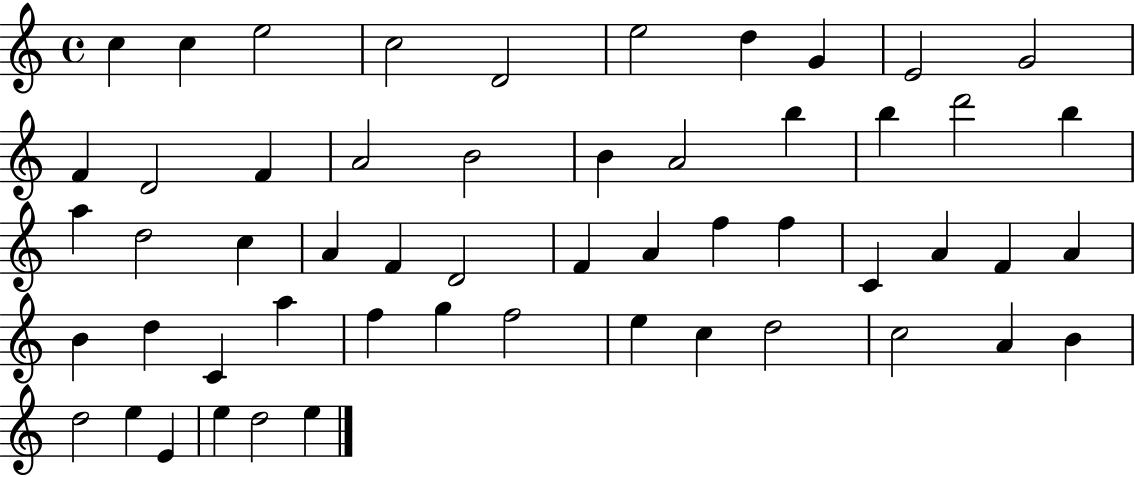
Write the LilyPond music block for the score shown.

{
  \clef treble
  \time 4/4
  \defaultTimeSignature
  \key c \major
  c''4 c''4 e''2 | c''2 d'2 | e''2 d''4 g'4 | e'2 g'2 | \break f'4 d'2 f'4 | a'2 b'2 | b'4 a'2 b''4 | b''4 d'''2 b''4 | \break a''4 d''2 c''4 | a'4 f'4 d'2 | f'4 a'4 f''4 f''4 | c'4 a'4 f'4 a'4 | \break b'4 d''4 c'4 a''4 | f''4 g''4 f''2 | e''4 c''4 d''2 | c''2 a'4 b'4 | \break d''2 e''4 e'4 | e''4 d''2 e''4 | \bar "|."
}